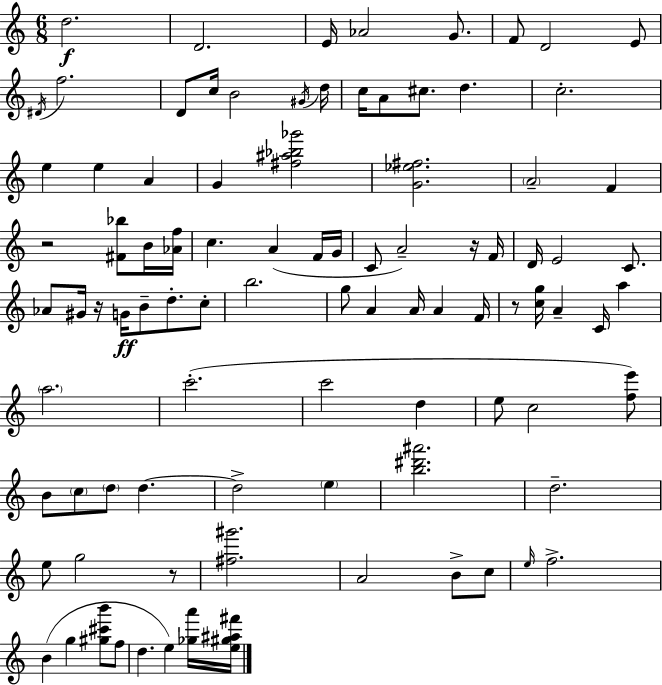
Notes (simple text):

D5/h. D4/h. E4/s Ab4/h G4/e. F4/e D4/h E4/e {D#4/s} F5/h. D4/e C5/s B4/h {G#4/s} D5/s C5/s A4/e C#5/e. D5/q. C5/h. E5/q E5/q A4/q G4/q [F#5,A#5,Bb5,Gb6]/h [G4,Eb5,F#5]/h. A4/h F4/q R/h [F#4,Bb5]/e B4/s [Ab4,F5]/s C5/q. A4/q F4/s G4/s C4/e A4/h R/s F4/s D4/s E4/h C4/e. Ab4/e G#4/s R/s G4/s B4/e D5/e. C5/e B5/h. G5/e A4/q A4/s A4/q F4/s R/e [C5,G5]/s A4/q C4/s A5/q A5/h. C6/h. C6/h D5/q E5/e C5/h [F5,E6]/e B4/e C5/e D5/e D5/q. D5/h E5/q [B5,D#6,A#6]/h. D5/h. E5/e G5/h R/e [F#5,G#6]/h. A4/h B4/e C5/e {E5/s} F5/h. B4/q G5/q [G#5,C#6,B6]/e F5/e D5/q. E5/q [Gb5,A6]/s [E5,G#5,A#5,F#6]/s